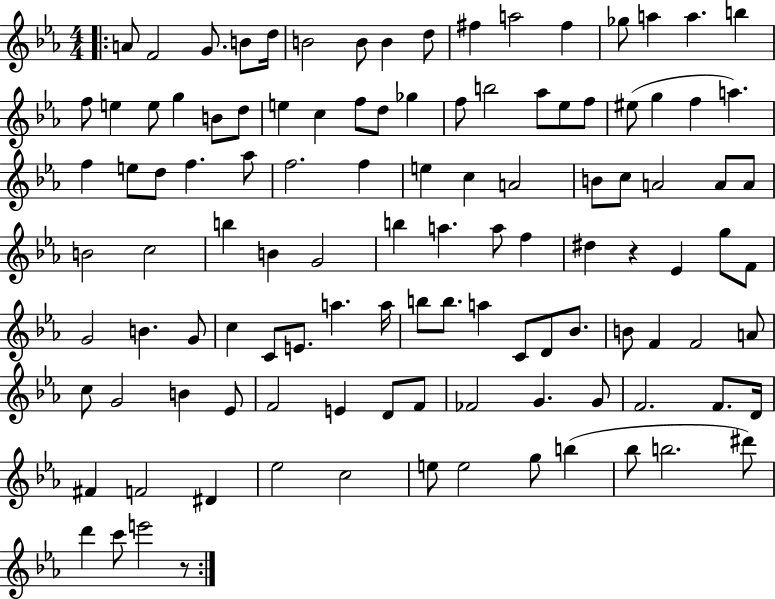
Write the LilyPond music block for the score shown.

{
  \clef treble
  \numericTimeSignature
  \time 4/4
  \key ees \major
  \repeat volta 2 { \bar ".|:" a'8 f'2 g'8. b'8 d''16 | b'2 b'8 b'4 d''8 | fis''4 a''2 fis''4 | ges''8 a''4 a''4. b''4 | \break f''8 e''4 e''8 g''4 b'8 d''8 | e''4 c''4 f''8 d''8 ges''4 | f''8 b''2 aes''8 ees''8 f''8 | eis''8( g''4 f''4 a''4.) | \break f''4 e''8 d''8 f''4. aes''8 | f''2. f''4 | e''4 c''4 a'2 | b'8 c''8 a'2 a'8 a'8 | \break b'2 c''2 | b''4 b'4 g'2 | b''4 a''4. a''8 f''4 | dis''4 r4 ees'4 g''8 f'8 | \break g'2 b'4. g'8 | c''4 c'8 e'8. a''4. a''16 | b''8 b''8. a''4 c'8 d'8 bes'8. | b'8 f'4 f'2 a'8 | \break c''8 g'2 b'4 ees'8 | f'2 e'4 d'8 f'8 | fes'2 g'4. g'8 | f'2. f'8. d'16 | \break fis'4 f'2 dis'4 | ees''2 c''2 | e''8 e''2 g''8 b''4( | bes''8 b''2. dis'''8) | \break d'''4 c'''8 e'''2 r8 | }
}